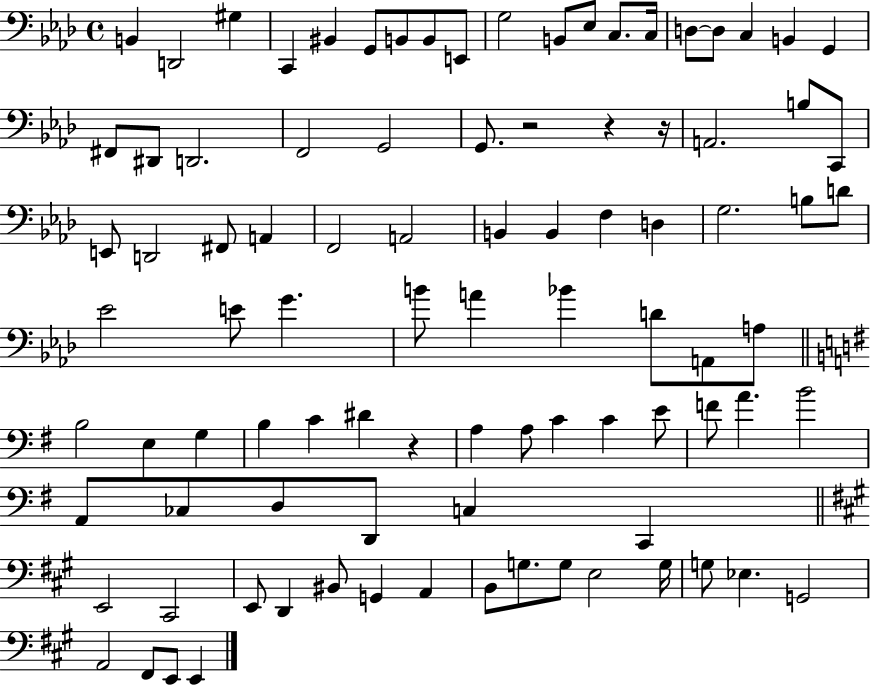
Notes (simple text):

B2/q D2/h G#3/q C2/q B#2/q G2/e B2/e B2/e E2/e G3/h B2/e Eb3/e C3/e. C3/s D3/e D3/e C3/q B2/q G2/q F#2/e D#2/e D2/h. F2/h G2/h G2/e. R/h R/q R/s A2/h. B3/e C2/e E2/e D2/h F#2/e A2/q F2/h A2/h B2/q B2/q F3/q D3/q G3/h. B3/e D4/e Eb4/h E4/e G4/q. B4/e A4/q Bb4/q D4/e A2/e A3/e B3/h E3/q G3/q B3/q C4/q D#4/q R/q A3/q A3/e C4/q C4/q E4/e F4/e A4/q. B4/h A2/e Cb3/e D3/e D2/e C3/q C2/q E2/h C#2/h E2/e D2/q B#2/e G2/q A2/q B2/e G3/e. G3/e E3/h G3/s G3/e Eb3/q. G2/h A2/h F#2/e E2/e E2/q